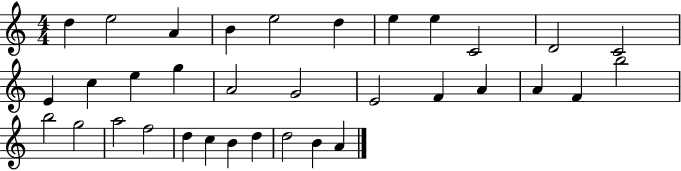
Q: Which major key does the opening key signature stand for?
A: C major